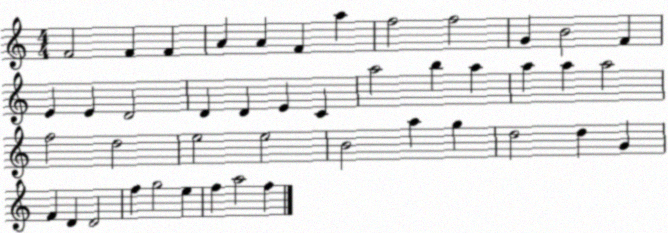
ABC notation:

X:1
T:
M:4/4
L:1/8
K:C
F4 F2 F2 | A2 A2 F2 a2 | f4 f4 | G2 B4 F2 |
E2 E2 D4 | D2 D2 E2 C2 | a4 b2 a2 | a2 a2 a4 |
f4 d4 | e4 e4 | B4 a2 g2 | d4 d2 G2 |
F2 D2 D4 | f2 g4 e2 | f2 a4 f2 |]